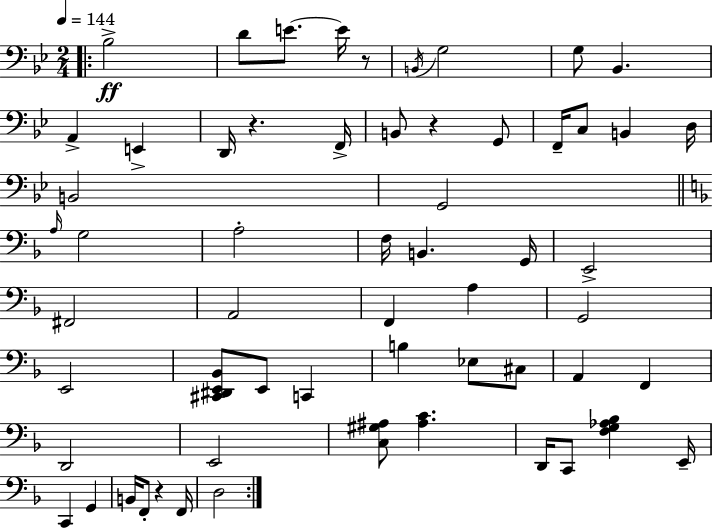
X:1
T:
M:2/4
L:1/8
Q:1/4=144
K:Gm clef=bass
|: !ff!!accent!B,4 | D =E3/2- =E/2 z | {/=B,,/2} G,4 | G, B,,3 |
!accent!A,,2 !accent!=E,,2 | D,,/2 z3 !accent!F,,/2 | =B,, z2 G,, | !tenuto!F,,/2 C, =B,,2 D,/2 |
=B,,4 | G,,4 ||
K:Dm clef=bass
{A,/2} G,4 | .A,4 | F,/2 =B,,3 G,,/2 | !accent!E,,4 |
^F,,4 | A,,4 | F,,2 A,2 | G,,4 |
E,,4 | [^C,,^D,,E,,B,,] E,, =C,,2 | =B,2 _E, ^C, | A,,2 F,,2 |
D,,4 | E,,4 | [C,^G,^A,] [^A,C]3 | D,,/2 C,, [F,G,_A,B,]2 !tenuto!E,,/2 |
C,,2 G,,2 | =B,,/2 .F,, z2 F,,/2 | D,4 :|